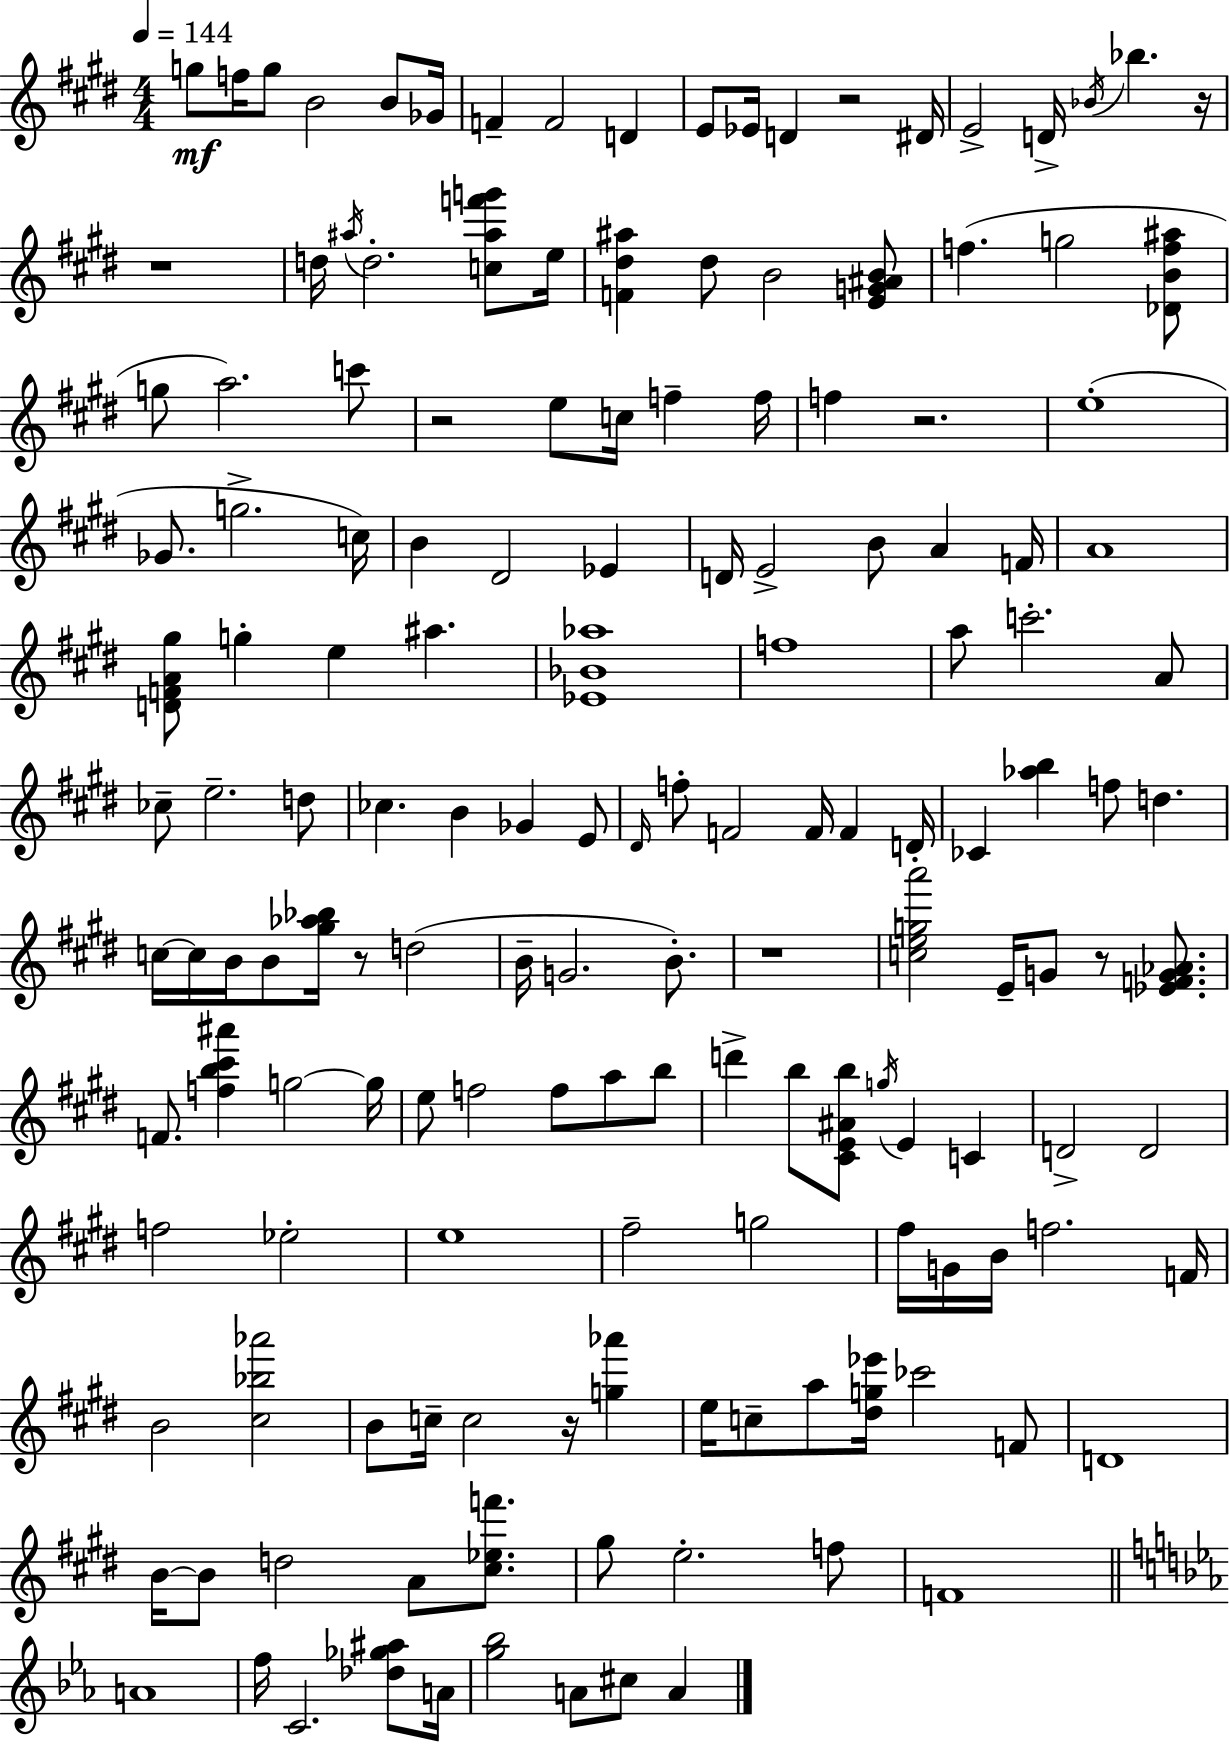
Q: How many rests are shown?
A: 9